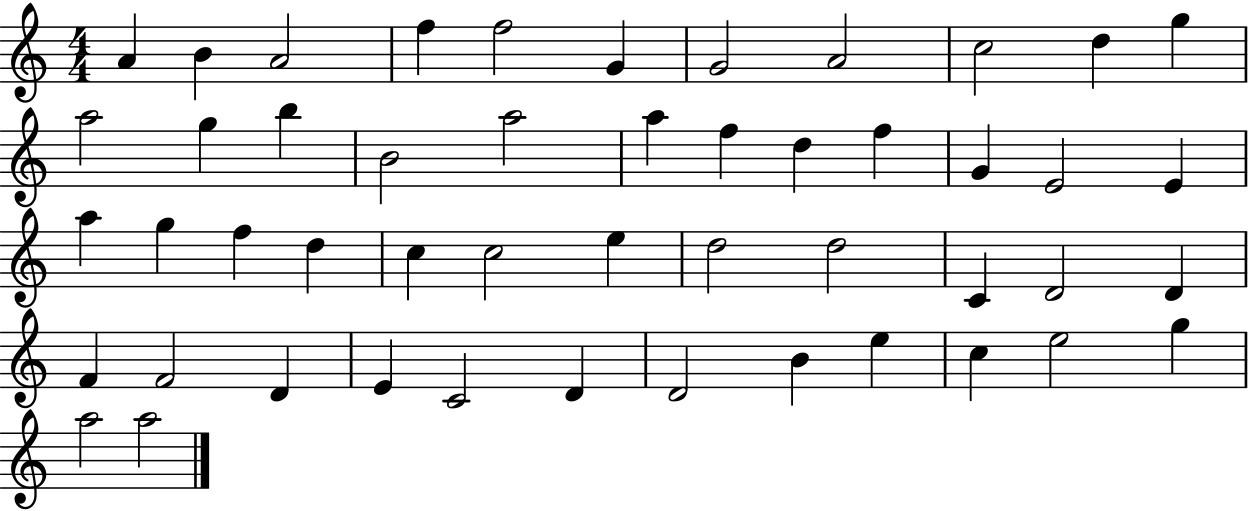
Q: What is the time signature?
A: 4/4